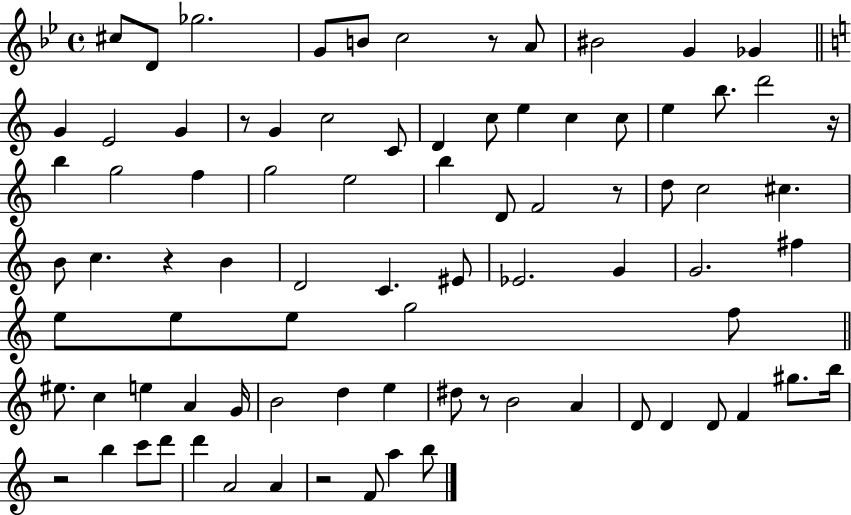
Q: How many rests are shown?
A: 8